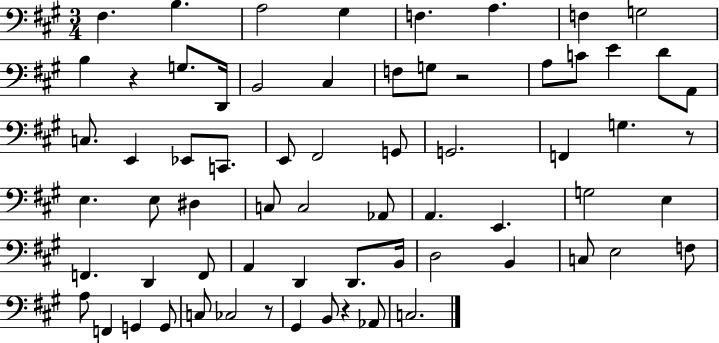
{
  \clef bass
  \numericTimeSignature
  \time 3/4
  \key a \major
  fis4. b4. | a2 gis4 | f4. a4. | f4 g2 | \break b4 r4 g8. d,16 | b,2 cis4 | f8 g8 r2 | a8 c'8 e'4 d'8 a,8 | \break c8. e,4 ees,8 c,8. | e,8 fis,2 g,8 | g,2. | f,4 g4. r8 | \break e4. e8 dis4 | c8 c2 aes,8 | a,4. e,4. | g2 e4 | \break f,4. d,4 f,8 | a,4 d,4 d,8. b,16 | d2 b,4 | c8 e2 f8 | \break a8 f,4 g,4 g,8 | c8 ces2 r8 | gis,4 b,8 r4 aes,8 | c2. | \break \bar "|."
}